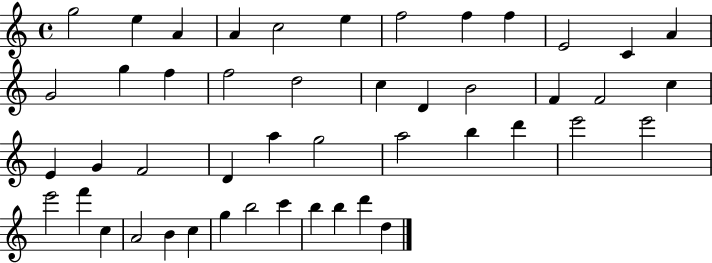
X:1
T:
M:C
L:1/8
K:C
g4 e2 A2 | A2 c4 e2 | f4 f2 f2 | E4 C2 A2 |
G4 g2 f2 | f4 d4 | c2 D2 B4 | F2 F4 c2 |
E2 G2 F4 | D2 a2 g4 | a4 b2 d'2 | e'4 e'4 |
e'4 f'2 c2 | A4 B2 c2 | g2 b4 c'2 | b2 b2 d'2 d2 |]